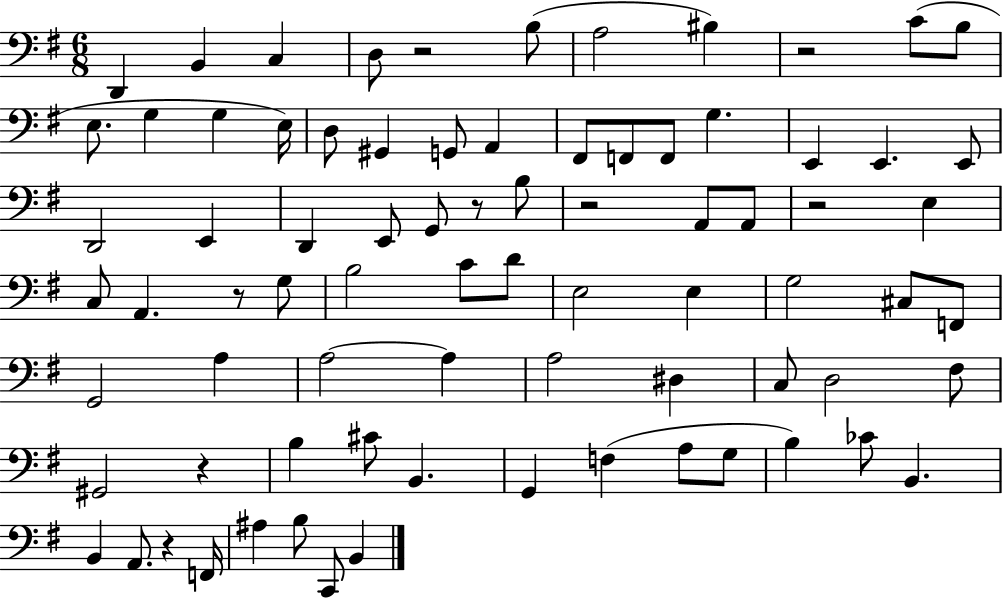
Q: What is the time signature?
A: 6/8